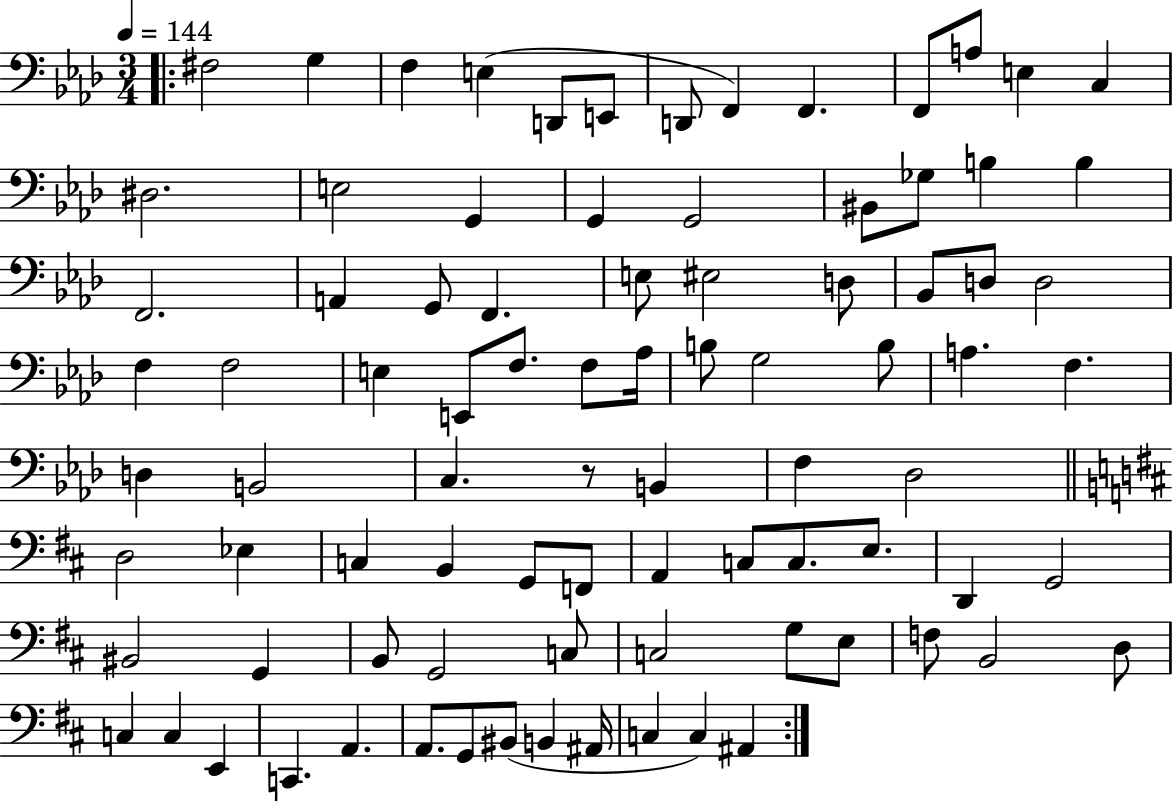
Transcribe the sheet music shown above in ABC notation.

X:1
T:
M:3/4
L:1/8
Q:1/4=144
K:Ab clef=bass
|: ^F,4 G,2 | F,2 (=E,2 =D,, =E,, | =D,, F,,2) F,,3 | F,, =A, =E,2 C,2 |
^D,6 | =E,4 G,,2 | G,,2 G,,4 | ^B,, _G, =B,2 =B,2 |
F,,6 | =A,,2 G,, F,,3 | =E, ^E,4 =D, | B,, =D, =D,4 |
F,2 F,4 | =E,2 =E,, F,3/2 F, A,/2 | =B, G,4 =B, | =A,3 F,3 |
=D,2 =B,,4 | C,3 z =B,,2 | F,2 D,4 ||
K:D clef=bass
D,4 _E,2 | =C,2 B,,2 G,, =F,, | A,,2 =C, =C,3/2 E,3/2 | D,,2 G,,4 |
^B,,4 G,,2 | B,, G,,4 =C, | =C,4 G, E, | =F, B,,4 D, |
=C,2 =C,2 E,,2 | =C,,3 A,,3 | A,,3/2 G,, (^B,, =B,,2 ^A,,/2 | =C,2 =C,2) ^A,,2 :|